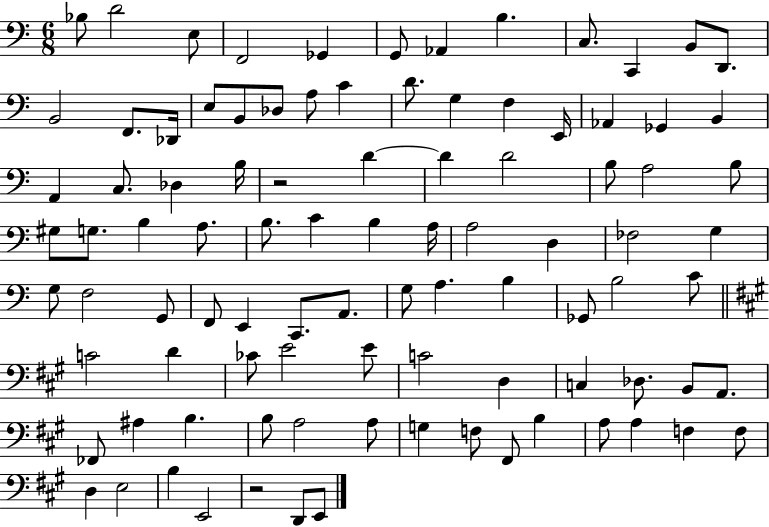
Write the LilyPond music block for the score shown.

{
  \clef bass
  \numericTimeSignature
  \time 6/8
  \key c \major
  bes8 d'2 e8 | f,2 ges,4 | g,8 aes,4 b4. | c8. c,4 b,8 d,8. | \break b,2 f,8. des,16 | e8 b,8 des8 a8 c'4 | d'8. g4 f4 e,16 | aes,4 ges,4 b,4 | \break a,4 c8. des4 b16 | r2 d'4~ | d'4 d'2 | b8 a2 b8 | \break gis8 g8. b4 a8. | b8. c'4 b4 a16 | a2 d4 | fes2 g4 | \break g8 f2 g,8 | f,8 e,4 c,8. a,8. | g8 a4. b4 | ges,8 b2 c'8 | \break \bar "||" \break \key a \major c'2 d'4 | ces'8 e'2 e'8 | c'2 d4 | c4 des8. b,8 a,8. | \break fes,8 ais4 b4. | b8 a2 a8 | g4 f8 fis,8 b4 | a8 a4 f4 f8 | \break d4 e2 | b4 e,2 | r2 d,8 e,8 | \bar "|."
}